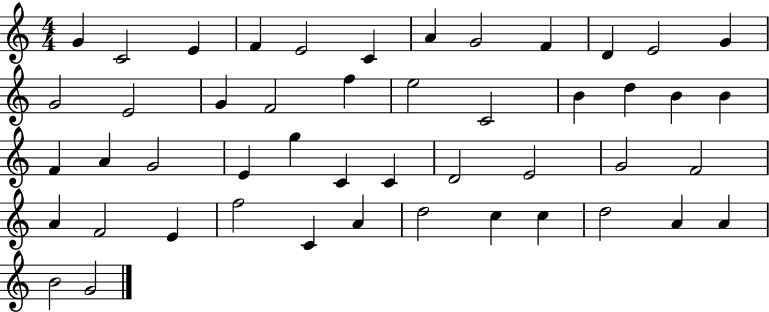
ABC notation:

X:1
T:
M:4/4
L:1/8
K:C
G2 C4 E2 | F2 E4 C2 | A2 G4 F2 | D2 E4 G2 |
G4 E4 | G2 F4 f2 | e4 C4 | B2 d2 B2 B2 |
F2 A2 G4 | E2 g2 C2 C2 | D4 E4 | G4 F4 |
A2 F4 E2 | f4 C2 A2 | d4 c2 c2 | d4 A2 A2 |
B4 G4 |]